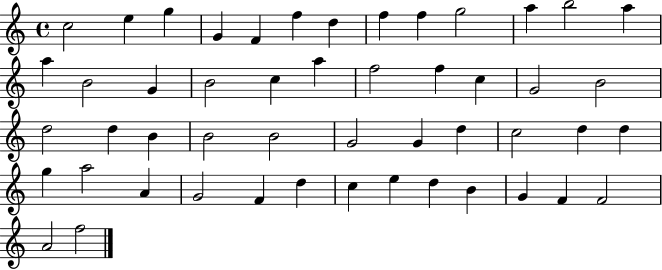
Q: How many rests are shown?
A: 0